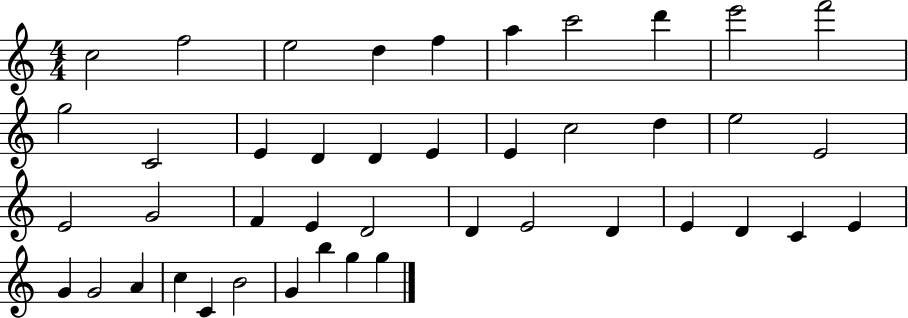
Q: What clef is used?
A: treble